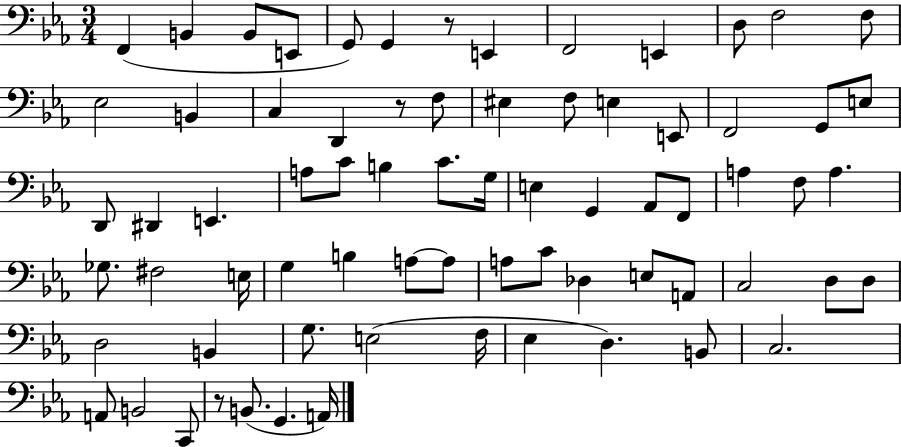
{
  \clef bass
  \numericTimeSignature
  \time 3/4
  \key ees \major
  f,4( b,4 b,8 e,8 | g,8) g,4 r8 e,4 | f,2 e,4 | d8 f2 f8 | \break ees2 b,4 | c4 d,4 r8 f8 | eis4 f8 e4 e,8 | f,2 g,8 e8 | \break d,8 dis,4 e,4. | a8 c'8 b4 c'8. g16 | e4 g,4 aes,8 f,8 | a4 f8 a4. | \break ges8. fis2 e16 | g4 b4 a8~ a8 | a8 c'8 des4 e8 a,8 | c2 d8 d8 | \break d2 b,4 | g8. e2( f16 | ees4 d4.) b,8 | c2. | \break a,8 b,2 c,8 | r8 b,8.( g,4. a,16) | \bar "|."
}